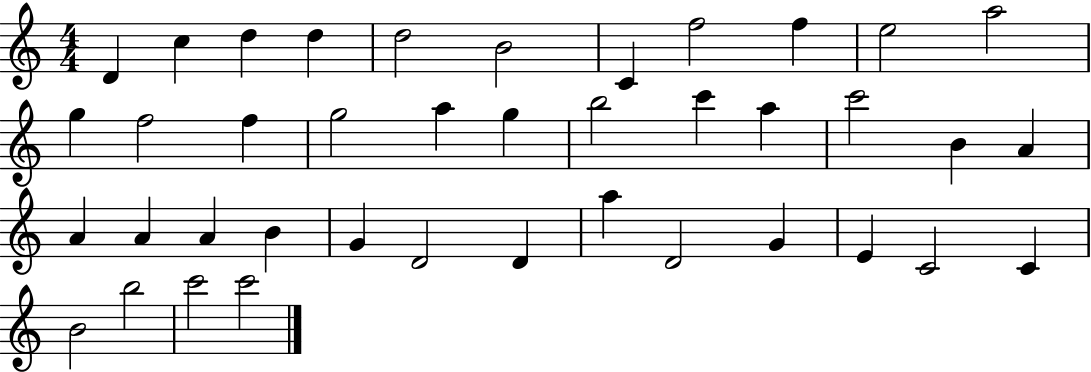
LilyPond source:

{
  \clef treble
  \numericTimeSignature
  \time 4/4
  \key c \major
  d'4 c''4 d''4 d''4 | d''2 b'2 | c'4 f''2 f''4 | e''2 a''2 | \break g''4 f''2 f''4 | g''2 a''4 g''4 | b''2 c'''4 a''4 | c'''2 b'4 a'4 | \break a'4 a'4 a'4 b'4 | g'4 d'2 d'4 | a''4 d'2 g'4 | e'4 c'2 c'4 | \break b'2 b''2 | c'''2 c'''2 | \bar "|."
}